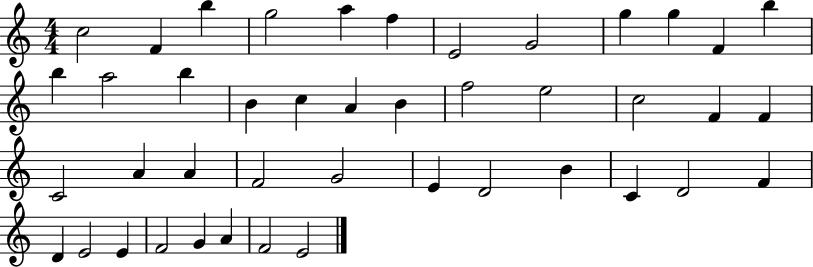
C5/h F4/q B5/q G5/h A5/q F5/q E4/h G4/h G5/q G5/q F4/q B5/q B5/q A5/h B5/q B4/q C5/q A4/q B4/q F5/h E5/h C5/h F4/q F4/q C4/h A4/q A4/q F4/h G4/h E4/q D4/h B4/q C4/q D4/h F4/q D4/q E4/h E4/q F4/h G4/q A4/q F4/h E4/h